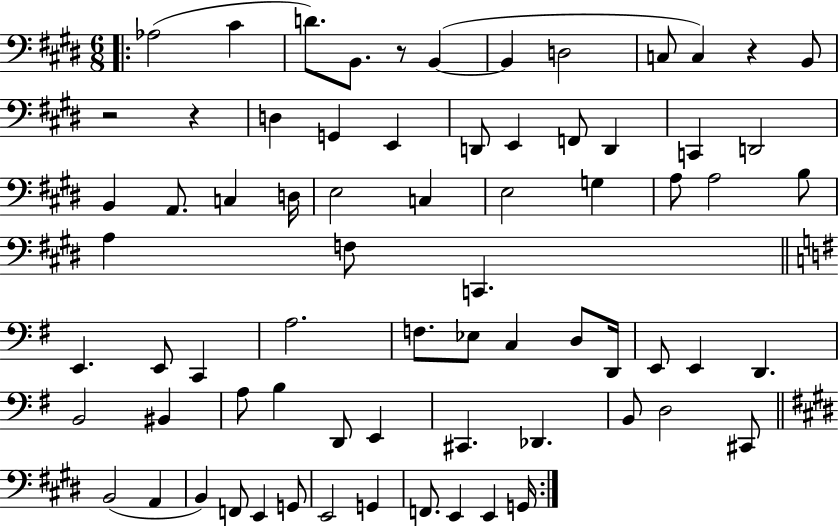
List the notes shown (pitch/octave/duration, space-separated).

Ab3/h C#4/q D4/e. B2/e. R/e B2/q B2/q D3/h C3/e C3/q R/q B2/e R/h R/q D3/q G2/q E2/q D2/e E2/q F2/e D2/q C2/q D2/h B2/q A2/e. C3/q D3/s E3/h C3/q E3/h G3/q A3/e A3/h B3/e A3/q F3/e C2/q. E2/q. E2/e C2/q A3/h. F3/e. Eb3/e C3/q D3/e D2/s E2/e E2/q D2/q. B2/h B#2/q A3/e B3/q D2/e E2/q C#2/q. Db2/q. B2/e D3/h C#2/e B2/h A2/q B2/q F2/e E2/q G2/e E2/h G2/q F2/e. E2/q E2/q G2/s